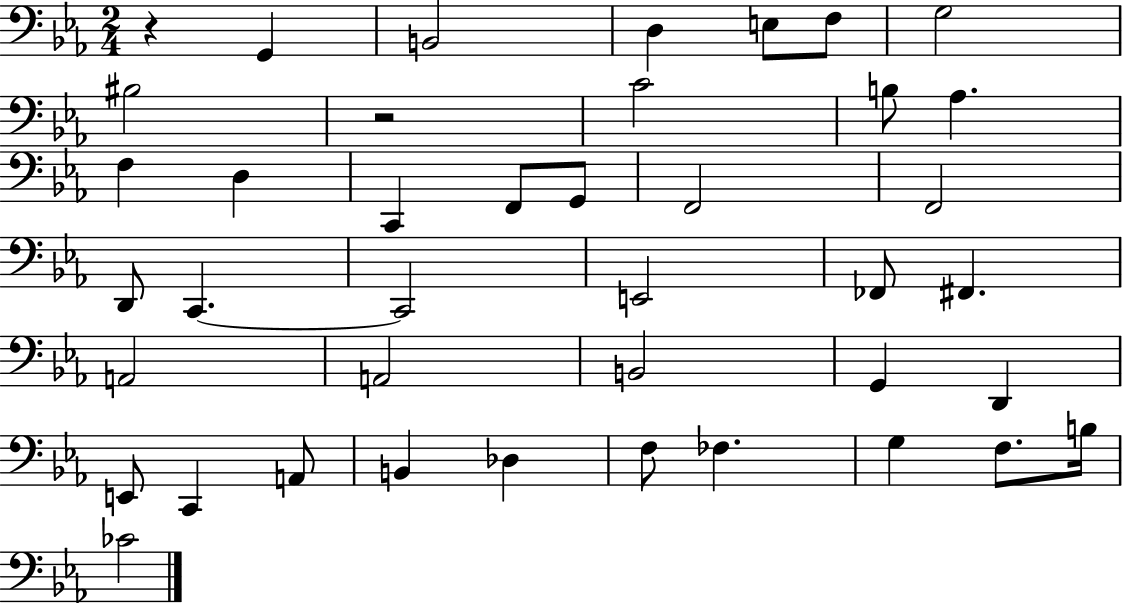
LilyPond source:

{
  \clef bass
  \numericTimeSignature
  \time 2/4
  \key ees \major
  r4 g,4 | b,2 | d4 e8 f8 | g2 | \break bis2 | r2 | c'2 | b8 aes4. | \break f4 d4 | c,4 f,8 g,8 | f,2 | f,2 | \break d,8 c,4.~ | c,2 | e,2 | fes,8 fis,4. | \break a,2 | a,2 | b,2 | g,4 d,4 | \break e,8 c,4 a,8 | b,4 des4 | f8 fes4. | g4 f8. b16 | \break ces'2 | \bar "|."
}